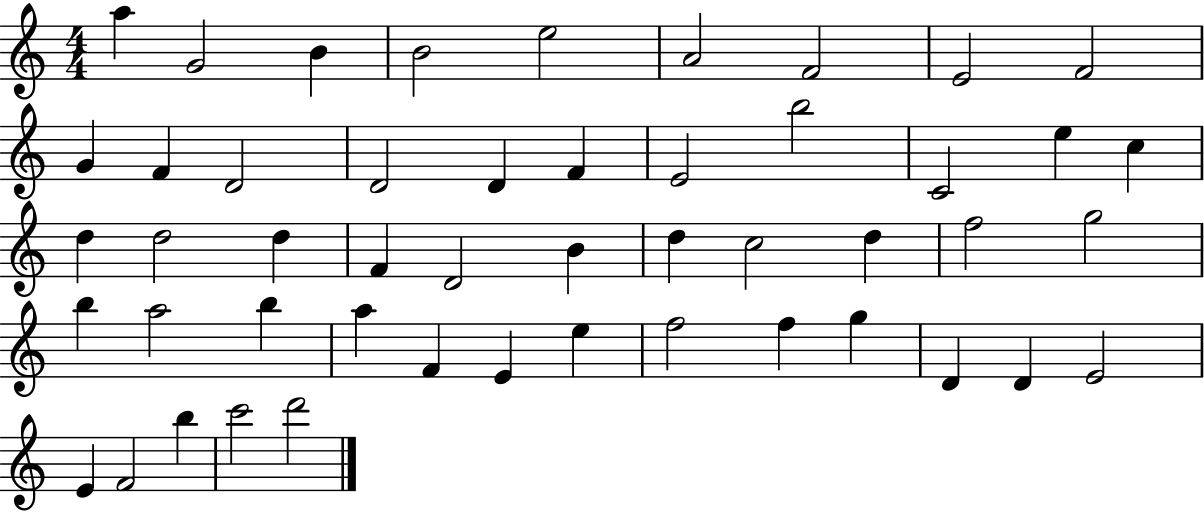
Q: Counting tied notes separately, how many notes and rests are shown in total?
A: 49